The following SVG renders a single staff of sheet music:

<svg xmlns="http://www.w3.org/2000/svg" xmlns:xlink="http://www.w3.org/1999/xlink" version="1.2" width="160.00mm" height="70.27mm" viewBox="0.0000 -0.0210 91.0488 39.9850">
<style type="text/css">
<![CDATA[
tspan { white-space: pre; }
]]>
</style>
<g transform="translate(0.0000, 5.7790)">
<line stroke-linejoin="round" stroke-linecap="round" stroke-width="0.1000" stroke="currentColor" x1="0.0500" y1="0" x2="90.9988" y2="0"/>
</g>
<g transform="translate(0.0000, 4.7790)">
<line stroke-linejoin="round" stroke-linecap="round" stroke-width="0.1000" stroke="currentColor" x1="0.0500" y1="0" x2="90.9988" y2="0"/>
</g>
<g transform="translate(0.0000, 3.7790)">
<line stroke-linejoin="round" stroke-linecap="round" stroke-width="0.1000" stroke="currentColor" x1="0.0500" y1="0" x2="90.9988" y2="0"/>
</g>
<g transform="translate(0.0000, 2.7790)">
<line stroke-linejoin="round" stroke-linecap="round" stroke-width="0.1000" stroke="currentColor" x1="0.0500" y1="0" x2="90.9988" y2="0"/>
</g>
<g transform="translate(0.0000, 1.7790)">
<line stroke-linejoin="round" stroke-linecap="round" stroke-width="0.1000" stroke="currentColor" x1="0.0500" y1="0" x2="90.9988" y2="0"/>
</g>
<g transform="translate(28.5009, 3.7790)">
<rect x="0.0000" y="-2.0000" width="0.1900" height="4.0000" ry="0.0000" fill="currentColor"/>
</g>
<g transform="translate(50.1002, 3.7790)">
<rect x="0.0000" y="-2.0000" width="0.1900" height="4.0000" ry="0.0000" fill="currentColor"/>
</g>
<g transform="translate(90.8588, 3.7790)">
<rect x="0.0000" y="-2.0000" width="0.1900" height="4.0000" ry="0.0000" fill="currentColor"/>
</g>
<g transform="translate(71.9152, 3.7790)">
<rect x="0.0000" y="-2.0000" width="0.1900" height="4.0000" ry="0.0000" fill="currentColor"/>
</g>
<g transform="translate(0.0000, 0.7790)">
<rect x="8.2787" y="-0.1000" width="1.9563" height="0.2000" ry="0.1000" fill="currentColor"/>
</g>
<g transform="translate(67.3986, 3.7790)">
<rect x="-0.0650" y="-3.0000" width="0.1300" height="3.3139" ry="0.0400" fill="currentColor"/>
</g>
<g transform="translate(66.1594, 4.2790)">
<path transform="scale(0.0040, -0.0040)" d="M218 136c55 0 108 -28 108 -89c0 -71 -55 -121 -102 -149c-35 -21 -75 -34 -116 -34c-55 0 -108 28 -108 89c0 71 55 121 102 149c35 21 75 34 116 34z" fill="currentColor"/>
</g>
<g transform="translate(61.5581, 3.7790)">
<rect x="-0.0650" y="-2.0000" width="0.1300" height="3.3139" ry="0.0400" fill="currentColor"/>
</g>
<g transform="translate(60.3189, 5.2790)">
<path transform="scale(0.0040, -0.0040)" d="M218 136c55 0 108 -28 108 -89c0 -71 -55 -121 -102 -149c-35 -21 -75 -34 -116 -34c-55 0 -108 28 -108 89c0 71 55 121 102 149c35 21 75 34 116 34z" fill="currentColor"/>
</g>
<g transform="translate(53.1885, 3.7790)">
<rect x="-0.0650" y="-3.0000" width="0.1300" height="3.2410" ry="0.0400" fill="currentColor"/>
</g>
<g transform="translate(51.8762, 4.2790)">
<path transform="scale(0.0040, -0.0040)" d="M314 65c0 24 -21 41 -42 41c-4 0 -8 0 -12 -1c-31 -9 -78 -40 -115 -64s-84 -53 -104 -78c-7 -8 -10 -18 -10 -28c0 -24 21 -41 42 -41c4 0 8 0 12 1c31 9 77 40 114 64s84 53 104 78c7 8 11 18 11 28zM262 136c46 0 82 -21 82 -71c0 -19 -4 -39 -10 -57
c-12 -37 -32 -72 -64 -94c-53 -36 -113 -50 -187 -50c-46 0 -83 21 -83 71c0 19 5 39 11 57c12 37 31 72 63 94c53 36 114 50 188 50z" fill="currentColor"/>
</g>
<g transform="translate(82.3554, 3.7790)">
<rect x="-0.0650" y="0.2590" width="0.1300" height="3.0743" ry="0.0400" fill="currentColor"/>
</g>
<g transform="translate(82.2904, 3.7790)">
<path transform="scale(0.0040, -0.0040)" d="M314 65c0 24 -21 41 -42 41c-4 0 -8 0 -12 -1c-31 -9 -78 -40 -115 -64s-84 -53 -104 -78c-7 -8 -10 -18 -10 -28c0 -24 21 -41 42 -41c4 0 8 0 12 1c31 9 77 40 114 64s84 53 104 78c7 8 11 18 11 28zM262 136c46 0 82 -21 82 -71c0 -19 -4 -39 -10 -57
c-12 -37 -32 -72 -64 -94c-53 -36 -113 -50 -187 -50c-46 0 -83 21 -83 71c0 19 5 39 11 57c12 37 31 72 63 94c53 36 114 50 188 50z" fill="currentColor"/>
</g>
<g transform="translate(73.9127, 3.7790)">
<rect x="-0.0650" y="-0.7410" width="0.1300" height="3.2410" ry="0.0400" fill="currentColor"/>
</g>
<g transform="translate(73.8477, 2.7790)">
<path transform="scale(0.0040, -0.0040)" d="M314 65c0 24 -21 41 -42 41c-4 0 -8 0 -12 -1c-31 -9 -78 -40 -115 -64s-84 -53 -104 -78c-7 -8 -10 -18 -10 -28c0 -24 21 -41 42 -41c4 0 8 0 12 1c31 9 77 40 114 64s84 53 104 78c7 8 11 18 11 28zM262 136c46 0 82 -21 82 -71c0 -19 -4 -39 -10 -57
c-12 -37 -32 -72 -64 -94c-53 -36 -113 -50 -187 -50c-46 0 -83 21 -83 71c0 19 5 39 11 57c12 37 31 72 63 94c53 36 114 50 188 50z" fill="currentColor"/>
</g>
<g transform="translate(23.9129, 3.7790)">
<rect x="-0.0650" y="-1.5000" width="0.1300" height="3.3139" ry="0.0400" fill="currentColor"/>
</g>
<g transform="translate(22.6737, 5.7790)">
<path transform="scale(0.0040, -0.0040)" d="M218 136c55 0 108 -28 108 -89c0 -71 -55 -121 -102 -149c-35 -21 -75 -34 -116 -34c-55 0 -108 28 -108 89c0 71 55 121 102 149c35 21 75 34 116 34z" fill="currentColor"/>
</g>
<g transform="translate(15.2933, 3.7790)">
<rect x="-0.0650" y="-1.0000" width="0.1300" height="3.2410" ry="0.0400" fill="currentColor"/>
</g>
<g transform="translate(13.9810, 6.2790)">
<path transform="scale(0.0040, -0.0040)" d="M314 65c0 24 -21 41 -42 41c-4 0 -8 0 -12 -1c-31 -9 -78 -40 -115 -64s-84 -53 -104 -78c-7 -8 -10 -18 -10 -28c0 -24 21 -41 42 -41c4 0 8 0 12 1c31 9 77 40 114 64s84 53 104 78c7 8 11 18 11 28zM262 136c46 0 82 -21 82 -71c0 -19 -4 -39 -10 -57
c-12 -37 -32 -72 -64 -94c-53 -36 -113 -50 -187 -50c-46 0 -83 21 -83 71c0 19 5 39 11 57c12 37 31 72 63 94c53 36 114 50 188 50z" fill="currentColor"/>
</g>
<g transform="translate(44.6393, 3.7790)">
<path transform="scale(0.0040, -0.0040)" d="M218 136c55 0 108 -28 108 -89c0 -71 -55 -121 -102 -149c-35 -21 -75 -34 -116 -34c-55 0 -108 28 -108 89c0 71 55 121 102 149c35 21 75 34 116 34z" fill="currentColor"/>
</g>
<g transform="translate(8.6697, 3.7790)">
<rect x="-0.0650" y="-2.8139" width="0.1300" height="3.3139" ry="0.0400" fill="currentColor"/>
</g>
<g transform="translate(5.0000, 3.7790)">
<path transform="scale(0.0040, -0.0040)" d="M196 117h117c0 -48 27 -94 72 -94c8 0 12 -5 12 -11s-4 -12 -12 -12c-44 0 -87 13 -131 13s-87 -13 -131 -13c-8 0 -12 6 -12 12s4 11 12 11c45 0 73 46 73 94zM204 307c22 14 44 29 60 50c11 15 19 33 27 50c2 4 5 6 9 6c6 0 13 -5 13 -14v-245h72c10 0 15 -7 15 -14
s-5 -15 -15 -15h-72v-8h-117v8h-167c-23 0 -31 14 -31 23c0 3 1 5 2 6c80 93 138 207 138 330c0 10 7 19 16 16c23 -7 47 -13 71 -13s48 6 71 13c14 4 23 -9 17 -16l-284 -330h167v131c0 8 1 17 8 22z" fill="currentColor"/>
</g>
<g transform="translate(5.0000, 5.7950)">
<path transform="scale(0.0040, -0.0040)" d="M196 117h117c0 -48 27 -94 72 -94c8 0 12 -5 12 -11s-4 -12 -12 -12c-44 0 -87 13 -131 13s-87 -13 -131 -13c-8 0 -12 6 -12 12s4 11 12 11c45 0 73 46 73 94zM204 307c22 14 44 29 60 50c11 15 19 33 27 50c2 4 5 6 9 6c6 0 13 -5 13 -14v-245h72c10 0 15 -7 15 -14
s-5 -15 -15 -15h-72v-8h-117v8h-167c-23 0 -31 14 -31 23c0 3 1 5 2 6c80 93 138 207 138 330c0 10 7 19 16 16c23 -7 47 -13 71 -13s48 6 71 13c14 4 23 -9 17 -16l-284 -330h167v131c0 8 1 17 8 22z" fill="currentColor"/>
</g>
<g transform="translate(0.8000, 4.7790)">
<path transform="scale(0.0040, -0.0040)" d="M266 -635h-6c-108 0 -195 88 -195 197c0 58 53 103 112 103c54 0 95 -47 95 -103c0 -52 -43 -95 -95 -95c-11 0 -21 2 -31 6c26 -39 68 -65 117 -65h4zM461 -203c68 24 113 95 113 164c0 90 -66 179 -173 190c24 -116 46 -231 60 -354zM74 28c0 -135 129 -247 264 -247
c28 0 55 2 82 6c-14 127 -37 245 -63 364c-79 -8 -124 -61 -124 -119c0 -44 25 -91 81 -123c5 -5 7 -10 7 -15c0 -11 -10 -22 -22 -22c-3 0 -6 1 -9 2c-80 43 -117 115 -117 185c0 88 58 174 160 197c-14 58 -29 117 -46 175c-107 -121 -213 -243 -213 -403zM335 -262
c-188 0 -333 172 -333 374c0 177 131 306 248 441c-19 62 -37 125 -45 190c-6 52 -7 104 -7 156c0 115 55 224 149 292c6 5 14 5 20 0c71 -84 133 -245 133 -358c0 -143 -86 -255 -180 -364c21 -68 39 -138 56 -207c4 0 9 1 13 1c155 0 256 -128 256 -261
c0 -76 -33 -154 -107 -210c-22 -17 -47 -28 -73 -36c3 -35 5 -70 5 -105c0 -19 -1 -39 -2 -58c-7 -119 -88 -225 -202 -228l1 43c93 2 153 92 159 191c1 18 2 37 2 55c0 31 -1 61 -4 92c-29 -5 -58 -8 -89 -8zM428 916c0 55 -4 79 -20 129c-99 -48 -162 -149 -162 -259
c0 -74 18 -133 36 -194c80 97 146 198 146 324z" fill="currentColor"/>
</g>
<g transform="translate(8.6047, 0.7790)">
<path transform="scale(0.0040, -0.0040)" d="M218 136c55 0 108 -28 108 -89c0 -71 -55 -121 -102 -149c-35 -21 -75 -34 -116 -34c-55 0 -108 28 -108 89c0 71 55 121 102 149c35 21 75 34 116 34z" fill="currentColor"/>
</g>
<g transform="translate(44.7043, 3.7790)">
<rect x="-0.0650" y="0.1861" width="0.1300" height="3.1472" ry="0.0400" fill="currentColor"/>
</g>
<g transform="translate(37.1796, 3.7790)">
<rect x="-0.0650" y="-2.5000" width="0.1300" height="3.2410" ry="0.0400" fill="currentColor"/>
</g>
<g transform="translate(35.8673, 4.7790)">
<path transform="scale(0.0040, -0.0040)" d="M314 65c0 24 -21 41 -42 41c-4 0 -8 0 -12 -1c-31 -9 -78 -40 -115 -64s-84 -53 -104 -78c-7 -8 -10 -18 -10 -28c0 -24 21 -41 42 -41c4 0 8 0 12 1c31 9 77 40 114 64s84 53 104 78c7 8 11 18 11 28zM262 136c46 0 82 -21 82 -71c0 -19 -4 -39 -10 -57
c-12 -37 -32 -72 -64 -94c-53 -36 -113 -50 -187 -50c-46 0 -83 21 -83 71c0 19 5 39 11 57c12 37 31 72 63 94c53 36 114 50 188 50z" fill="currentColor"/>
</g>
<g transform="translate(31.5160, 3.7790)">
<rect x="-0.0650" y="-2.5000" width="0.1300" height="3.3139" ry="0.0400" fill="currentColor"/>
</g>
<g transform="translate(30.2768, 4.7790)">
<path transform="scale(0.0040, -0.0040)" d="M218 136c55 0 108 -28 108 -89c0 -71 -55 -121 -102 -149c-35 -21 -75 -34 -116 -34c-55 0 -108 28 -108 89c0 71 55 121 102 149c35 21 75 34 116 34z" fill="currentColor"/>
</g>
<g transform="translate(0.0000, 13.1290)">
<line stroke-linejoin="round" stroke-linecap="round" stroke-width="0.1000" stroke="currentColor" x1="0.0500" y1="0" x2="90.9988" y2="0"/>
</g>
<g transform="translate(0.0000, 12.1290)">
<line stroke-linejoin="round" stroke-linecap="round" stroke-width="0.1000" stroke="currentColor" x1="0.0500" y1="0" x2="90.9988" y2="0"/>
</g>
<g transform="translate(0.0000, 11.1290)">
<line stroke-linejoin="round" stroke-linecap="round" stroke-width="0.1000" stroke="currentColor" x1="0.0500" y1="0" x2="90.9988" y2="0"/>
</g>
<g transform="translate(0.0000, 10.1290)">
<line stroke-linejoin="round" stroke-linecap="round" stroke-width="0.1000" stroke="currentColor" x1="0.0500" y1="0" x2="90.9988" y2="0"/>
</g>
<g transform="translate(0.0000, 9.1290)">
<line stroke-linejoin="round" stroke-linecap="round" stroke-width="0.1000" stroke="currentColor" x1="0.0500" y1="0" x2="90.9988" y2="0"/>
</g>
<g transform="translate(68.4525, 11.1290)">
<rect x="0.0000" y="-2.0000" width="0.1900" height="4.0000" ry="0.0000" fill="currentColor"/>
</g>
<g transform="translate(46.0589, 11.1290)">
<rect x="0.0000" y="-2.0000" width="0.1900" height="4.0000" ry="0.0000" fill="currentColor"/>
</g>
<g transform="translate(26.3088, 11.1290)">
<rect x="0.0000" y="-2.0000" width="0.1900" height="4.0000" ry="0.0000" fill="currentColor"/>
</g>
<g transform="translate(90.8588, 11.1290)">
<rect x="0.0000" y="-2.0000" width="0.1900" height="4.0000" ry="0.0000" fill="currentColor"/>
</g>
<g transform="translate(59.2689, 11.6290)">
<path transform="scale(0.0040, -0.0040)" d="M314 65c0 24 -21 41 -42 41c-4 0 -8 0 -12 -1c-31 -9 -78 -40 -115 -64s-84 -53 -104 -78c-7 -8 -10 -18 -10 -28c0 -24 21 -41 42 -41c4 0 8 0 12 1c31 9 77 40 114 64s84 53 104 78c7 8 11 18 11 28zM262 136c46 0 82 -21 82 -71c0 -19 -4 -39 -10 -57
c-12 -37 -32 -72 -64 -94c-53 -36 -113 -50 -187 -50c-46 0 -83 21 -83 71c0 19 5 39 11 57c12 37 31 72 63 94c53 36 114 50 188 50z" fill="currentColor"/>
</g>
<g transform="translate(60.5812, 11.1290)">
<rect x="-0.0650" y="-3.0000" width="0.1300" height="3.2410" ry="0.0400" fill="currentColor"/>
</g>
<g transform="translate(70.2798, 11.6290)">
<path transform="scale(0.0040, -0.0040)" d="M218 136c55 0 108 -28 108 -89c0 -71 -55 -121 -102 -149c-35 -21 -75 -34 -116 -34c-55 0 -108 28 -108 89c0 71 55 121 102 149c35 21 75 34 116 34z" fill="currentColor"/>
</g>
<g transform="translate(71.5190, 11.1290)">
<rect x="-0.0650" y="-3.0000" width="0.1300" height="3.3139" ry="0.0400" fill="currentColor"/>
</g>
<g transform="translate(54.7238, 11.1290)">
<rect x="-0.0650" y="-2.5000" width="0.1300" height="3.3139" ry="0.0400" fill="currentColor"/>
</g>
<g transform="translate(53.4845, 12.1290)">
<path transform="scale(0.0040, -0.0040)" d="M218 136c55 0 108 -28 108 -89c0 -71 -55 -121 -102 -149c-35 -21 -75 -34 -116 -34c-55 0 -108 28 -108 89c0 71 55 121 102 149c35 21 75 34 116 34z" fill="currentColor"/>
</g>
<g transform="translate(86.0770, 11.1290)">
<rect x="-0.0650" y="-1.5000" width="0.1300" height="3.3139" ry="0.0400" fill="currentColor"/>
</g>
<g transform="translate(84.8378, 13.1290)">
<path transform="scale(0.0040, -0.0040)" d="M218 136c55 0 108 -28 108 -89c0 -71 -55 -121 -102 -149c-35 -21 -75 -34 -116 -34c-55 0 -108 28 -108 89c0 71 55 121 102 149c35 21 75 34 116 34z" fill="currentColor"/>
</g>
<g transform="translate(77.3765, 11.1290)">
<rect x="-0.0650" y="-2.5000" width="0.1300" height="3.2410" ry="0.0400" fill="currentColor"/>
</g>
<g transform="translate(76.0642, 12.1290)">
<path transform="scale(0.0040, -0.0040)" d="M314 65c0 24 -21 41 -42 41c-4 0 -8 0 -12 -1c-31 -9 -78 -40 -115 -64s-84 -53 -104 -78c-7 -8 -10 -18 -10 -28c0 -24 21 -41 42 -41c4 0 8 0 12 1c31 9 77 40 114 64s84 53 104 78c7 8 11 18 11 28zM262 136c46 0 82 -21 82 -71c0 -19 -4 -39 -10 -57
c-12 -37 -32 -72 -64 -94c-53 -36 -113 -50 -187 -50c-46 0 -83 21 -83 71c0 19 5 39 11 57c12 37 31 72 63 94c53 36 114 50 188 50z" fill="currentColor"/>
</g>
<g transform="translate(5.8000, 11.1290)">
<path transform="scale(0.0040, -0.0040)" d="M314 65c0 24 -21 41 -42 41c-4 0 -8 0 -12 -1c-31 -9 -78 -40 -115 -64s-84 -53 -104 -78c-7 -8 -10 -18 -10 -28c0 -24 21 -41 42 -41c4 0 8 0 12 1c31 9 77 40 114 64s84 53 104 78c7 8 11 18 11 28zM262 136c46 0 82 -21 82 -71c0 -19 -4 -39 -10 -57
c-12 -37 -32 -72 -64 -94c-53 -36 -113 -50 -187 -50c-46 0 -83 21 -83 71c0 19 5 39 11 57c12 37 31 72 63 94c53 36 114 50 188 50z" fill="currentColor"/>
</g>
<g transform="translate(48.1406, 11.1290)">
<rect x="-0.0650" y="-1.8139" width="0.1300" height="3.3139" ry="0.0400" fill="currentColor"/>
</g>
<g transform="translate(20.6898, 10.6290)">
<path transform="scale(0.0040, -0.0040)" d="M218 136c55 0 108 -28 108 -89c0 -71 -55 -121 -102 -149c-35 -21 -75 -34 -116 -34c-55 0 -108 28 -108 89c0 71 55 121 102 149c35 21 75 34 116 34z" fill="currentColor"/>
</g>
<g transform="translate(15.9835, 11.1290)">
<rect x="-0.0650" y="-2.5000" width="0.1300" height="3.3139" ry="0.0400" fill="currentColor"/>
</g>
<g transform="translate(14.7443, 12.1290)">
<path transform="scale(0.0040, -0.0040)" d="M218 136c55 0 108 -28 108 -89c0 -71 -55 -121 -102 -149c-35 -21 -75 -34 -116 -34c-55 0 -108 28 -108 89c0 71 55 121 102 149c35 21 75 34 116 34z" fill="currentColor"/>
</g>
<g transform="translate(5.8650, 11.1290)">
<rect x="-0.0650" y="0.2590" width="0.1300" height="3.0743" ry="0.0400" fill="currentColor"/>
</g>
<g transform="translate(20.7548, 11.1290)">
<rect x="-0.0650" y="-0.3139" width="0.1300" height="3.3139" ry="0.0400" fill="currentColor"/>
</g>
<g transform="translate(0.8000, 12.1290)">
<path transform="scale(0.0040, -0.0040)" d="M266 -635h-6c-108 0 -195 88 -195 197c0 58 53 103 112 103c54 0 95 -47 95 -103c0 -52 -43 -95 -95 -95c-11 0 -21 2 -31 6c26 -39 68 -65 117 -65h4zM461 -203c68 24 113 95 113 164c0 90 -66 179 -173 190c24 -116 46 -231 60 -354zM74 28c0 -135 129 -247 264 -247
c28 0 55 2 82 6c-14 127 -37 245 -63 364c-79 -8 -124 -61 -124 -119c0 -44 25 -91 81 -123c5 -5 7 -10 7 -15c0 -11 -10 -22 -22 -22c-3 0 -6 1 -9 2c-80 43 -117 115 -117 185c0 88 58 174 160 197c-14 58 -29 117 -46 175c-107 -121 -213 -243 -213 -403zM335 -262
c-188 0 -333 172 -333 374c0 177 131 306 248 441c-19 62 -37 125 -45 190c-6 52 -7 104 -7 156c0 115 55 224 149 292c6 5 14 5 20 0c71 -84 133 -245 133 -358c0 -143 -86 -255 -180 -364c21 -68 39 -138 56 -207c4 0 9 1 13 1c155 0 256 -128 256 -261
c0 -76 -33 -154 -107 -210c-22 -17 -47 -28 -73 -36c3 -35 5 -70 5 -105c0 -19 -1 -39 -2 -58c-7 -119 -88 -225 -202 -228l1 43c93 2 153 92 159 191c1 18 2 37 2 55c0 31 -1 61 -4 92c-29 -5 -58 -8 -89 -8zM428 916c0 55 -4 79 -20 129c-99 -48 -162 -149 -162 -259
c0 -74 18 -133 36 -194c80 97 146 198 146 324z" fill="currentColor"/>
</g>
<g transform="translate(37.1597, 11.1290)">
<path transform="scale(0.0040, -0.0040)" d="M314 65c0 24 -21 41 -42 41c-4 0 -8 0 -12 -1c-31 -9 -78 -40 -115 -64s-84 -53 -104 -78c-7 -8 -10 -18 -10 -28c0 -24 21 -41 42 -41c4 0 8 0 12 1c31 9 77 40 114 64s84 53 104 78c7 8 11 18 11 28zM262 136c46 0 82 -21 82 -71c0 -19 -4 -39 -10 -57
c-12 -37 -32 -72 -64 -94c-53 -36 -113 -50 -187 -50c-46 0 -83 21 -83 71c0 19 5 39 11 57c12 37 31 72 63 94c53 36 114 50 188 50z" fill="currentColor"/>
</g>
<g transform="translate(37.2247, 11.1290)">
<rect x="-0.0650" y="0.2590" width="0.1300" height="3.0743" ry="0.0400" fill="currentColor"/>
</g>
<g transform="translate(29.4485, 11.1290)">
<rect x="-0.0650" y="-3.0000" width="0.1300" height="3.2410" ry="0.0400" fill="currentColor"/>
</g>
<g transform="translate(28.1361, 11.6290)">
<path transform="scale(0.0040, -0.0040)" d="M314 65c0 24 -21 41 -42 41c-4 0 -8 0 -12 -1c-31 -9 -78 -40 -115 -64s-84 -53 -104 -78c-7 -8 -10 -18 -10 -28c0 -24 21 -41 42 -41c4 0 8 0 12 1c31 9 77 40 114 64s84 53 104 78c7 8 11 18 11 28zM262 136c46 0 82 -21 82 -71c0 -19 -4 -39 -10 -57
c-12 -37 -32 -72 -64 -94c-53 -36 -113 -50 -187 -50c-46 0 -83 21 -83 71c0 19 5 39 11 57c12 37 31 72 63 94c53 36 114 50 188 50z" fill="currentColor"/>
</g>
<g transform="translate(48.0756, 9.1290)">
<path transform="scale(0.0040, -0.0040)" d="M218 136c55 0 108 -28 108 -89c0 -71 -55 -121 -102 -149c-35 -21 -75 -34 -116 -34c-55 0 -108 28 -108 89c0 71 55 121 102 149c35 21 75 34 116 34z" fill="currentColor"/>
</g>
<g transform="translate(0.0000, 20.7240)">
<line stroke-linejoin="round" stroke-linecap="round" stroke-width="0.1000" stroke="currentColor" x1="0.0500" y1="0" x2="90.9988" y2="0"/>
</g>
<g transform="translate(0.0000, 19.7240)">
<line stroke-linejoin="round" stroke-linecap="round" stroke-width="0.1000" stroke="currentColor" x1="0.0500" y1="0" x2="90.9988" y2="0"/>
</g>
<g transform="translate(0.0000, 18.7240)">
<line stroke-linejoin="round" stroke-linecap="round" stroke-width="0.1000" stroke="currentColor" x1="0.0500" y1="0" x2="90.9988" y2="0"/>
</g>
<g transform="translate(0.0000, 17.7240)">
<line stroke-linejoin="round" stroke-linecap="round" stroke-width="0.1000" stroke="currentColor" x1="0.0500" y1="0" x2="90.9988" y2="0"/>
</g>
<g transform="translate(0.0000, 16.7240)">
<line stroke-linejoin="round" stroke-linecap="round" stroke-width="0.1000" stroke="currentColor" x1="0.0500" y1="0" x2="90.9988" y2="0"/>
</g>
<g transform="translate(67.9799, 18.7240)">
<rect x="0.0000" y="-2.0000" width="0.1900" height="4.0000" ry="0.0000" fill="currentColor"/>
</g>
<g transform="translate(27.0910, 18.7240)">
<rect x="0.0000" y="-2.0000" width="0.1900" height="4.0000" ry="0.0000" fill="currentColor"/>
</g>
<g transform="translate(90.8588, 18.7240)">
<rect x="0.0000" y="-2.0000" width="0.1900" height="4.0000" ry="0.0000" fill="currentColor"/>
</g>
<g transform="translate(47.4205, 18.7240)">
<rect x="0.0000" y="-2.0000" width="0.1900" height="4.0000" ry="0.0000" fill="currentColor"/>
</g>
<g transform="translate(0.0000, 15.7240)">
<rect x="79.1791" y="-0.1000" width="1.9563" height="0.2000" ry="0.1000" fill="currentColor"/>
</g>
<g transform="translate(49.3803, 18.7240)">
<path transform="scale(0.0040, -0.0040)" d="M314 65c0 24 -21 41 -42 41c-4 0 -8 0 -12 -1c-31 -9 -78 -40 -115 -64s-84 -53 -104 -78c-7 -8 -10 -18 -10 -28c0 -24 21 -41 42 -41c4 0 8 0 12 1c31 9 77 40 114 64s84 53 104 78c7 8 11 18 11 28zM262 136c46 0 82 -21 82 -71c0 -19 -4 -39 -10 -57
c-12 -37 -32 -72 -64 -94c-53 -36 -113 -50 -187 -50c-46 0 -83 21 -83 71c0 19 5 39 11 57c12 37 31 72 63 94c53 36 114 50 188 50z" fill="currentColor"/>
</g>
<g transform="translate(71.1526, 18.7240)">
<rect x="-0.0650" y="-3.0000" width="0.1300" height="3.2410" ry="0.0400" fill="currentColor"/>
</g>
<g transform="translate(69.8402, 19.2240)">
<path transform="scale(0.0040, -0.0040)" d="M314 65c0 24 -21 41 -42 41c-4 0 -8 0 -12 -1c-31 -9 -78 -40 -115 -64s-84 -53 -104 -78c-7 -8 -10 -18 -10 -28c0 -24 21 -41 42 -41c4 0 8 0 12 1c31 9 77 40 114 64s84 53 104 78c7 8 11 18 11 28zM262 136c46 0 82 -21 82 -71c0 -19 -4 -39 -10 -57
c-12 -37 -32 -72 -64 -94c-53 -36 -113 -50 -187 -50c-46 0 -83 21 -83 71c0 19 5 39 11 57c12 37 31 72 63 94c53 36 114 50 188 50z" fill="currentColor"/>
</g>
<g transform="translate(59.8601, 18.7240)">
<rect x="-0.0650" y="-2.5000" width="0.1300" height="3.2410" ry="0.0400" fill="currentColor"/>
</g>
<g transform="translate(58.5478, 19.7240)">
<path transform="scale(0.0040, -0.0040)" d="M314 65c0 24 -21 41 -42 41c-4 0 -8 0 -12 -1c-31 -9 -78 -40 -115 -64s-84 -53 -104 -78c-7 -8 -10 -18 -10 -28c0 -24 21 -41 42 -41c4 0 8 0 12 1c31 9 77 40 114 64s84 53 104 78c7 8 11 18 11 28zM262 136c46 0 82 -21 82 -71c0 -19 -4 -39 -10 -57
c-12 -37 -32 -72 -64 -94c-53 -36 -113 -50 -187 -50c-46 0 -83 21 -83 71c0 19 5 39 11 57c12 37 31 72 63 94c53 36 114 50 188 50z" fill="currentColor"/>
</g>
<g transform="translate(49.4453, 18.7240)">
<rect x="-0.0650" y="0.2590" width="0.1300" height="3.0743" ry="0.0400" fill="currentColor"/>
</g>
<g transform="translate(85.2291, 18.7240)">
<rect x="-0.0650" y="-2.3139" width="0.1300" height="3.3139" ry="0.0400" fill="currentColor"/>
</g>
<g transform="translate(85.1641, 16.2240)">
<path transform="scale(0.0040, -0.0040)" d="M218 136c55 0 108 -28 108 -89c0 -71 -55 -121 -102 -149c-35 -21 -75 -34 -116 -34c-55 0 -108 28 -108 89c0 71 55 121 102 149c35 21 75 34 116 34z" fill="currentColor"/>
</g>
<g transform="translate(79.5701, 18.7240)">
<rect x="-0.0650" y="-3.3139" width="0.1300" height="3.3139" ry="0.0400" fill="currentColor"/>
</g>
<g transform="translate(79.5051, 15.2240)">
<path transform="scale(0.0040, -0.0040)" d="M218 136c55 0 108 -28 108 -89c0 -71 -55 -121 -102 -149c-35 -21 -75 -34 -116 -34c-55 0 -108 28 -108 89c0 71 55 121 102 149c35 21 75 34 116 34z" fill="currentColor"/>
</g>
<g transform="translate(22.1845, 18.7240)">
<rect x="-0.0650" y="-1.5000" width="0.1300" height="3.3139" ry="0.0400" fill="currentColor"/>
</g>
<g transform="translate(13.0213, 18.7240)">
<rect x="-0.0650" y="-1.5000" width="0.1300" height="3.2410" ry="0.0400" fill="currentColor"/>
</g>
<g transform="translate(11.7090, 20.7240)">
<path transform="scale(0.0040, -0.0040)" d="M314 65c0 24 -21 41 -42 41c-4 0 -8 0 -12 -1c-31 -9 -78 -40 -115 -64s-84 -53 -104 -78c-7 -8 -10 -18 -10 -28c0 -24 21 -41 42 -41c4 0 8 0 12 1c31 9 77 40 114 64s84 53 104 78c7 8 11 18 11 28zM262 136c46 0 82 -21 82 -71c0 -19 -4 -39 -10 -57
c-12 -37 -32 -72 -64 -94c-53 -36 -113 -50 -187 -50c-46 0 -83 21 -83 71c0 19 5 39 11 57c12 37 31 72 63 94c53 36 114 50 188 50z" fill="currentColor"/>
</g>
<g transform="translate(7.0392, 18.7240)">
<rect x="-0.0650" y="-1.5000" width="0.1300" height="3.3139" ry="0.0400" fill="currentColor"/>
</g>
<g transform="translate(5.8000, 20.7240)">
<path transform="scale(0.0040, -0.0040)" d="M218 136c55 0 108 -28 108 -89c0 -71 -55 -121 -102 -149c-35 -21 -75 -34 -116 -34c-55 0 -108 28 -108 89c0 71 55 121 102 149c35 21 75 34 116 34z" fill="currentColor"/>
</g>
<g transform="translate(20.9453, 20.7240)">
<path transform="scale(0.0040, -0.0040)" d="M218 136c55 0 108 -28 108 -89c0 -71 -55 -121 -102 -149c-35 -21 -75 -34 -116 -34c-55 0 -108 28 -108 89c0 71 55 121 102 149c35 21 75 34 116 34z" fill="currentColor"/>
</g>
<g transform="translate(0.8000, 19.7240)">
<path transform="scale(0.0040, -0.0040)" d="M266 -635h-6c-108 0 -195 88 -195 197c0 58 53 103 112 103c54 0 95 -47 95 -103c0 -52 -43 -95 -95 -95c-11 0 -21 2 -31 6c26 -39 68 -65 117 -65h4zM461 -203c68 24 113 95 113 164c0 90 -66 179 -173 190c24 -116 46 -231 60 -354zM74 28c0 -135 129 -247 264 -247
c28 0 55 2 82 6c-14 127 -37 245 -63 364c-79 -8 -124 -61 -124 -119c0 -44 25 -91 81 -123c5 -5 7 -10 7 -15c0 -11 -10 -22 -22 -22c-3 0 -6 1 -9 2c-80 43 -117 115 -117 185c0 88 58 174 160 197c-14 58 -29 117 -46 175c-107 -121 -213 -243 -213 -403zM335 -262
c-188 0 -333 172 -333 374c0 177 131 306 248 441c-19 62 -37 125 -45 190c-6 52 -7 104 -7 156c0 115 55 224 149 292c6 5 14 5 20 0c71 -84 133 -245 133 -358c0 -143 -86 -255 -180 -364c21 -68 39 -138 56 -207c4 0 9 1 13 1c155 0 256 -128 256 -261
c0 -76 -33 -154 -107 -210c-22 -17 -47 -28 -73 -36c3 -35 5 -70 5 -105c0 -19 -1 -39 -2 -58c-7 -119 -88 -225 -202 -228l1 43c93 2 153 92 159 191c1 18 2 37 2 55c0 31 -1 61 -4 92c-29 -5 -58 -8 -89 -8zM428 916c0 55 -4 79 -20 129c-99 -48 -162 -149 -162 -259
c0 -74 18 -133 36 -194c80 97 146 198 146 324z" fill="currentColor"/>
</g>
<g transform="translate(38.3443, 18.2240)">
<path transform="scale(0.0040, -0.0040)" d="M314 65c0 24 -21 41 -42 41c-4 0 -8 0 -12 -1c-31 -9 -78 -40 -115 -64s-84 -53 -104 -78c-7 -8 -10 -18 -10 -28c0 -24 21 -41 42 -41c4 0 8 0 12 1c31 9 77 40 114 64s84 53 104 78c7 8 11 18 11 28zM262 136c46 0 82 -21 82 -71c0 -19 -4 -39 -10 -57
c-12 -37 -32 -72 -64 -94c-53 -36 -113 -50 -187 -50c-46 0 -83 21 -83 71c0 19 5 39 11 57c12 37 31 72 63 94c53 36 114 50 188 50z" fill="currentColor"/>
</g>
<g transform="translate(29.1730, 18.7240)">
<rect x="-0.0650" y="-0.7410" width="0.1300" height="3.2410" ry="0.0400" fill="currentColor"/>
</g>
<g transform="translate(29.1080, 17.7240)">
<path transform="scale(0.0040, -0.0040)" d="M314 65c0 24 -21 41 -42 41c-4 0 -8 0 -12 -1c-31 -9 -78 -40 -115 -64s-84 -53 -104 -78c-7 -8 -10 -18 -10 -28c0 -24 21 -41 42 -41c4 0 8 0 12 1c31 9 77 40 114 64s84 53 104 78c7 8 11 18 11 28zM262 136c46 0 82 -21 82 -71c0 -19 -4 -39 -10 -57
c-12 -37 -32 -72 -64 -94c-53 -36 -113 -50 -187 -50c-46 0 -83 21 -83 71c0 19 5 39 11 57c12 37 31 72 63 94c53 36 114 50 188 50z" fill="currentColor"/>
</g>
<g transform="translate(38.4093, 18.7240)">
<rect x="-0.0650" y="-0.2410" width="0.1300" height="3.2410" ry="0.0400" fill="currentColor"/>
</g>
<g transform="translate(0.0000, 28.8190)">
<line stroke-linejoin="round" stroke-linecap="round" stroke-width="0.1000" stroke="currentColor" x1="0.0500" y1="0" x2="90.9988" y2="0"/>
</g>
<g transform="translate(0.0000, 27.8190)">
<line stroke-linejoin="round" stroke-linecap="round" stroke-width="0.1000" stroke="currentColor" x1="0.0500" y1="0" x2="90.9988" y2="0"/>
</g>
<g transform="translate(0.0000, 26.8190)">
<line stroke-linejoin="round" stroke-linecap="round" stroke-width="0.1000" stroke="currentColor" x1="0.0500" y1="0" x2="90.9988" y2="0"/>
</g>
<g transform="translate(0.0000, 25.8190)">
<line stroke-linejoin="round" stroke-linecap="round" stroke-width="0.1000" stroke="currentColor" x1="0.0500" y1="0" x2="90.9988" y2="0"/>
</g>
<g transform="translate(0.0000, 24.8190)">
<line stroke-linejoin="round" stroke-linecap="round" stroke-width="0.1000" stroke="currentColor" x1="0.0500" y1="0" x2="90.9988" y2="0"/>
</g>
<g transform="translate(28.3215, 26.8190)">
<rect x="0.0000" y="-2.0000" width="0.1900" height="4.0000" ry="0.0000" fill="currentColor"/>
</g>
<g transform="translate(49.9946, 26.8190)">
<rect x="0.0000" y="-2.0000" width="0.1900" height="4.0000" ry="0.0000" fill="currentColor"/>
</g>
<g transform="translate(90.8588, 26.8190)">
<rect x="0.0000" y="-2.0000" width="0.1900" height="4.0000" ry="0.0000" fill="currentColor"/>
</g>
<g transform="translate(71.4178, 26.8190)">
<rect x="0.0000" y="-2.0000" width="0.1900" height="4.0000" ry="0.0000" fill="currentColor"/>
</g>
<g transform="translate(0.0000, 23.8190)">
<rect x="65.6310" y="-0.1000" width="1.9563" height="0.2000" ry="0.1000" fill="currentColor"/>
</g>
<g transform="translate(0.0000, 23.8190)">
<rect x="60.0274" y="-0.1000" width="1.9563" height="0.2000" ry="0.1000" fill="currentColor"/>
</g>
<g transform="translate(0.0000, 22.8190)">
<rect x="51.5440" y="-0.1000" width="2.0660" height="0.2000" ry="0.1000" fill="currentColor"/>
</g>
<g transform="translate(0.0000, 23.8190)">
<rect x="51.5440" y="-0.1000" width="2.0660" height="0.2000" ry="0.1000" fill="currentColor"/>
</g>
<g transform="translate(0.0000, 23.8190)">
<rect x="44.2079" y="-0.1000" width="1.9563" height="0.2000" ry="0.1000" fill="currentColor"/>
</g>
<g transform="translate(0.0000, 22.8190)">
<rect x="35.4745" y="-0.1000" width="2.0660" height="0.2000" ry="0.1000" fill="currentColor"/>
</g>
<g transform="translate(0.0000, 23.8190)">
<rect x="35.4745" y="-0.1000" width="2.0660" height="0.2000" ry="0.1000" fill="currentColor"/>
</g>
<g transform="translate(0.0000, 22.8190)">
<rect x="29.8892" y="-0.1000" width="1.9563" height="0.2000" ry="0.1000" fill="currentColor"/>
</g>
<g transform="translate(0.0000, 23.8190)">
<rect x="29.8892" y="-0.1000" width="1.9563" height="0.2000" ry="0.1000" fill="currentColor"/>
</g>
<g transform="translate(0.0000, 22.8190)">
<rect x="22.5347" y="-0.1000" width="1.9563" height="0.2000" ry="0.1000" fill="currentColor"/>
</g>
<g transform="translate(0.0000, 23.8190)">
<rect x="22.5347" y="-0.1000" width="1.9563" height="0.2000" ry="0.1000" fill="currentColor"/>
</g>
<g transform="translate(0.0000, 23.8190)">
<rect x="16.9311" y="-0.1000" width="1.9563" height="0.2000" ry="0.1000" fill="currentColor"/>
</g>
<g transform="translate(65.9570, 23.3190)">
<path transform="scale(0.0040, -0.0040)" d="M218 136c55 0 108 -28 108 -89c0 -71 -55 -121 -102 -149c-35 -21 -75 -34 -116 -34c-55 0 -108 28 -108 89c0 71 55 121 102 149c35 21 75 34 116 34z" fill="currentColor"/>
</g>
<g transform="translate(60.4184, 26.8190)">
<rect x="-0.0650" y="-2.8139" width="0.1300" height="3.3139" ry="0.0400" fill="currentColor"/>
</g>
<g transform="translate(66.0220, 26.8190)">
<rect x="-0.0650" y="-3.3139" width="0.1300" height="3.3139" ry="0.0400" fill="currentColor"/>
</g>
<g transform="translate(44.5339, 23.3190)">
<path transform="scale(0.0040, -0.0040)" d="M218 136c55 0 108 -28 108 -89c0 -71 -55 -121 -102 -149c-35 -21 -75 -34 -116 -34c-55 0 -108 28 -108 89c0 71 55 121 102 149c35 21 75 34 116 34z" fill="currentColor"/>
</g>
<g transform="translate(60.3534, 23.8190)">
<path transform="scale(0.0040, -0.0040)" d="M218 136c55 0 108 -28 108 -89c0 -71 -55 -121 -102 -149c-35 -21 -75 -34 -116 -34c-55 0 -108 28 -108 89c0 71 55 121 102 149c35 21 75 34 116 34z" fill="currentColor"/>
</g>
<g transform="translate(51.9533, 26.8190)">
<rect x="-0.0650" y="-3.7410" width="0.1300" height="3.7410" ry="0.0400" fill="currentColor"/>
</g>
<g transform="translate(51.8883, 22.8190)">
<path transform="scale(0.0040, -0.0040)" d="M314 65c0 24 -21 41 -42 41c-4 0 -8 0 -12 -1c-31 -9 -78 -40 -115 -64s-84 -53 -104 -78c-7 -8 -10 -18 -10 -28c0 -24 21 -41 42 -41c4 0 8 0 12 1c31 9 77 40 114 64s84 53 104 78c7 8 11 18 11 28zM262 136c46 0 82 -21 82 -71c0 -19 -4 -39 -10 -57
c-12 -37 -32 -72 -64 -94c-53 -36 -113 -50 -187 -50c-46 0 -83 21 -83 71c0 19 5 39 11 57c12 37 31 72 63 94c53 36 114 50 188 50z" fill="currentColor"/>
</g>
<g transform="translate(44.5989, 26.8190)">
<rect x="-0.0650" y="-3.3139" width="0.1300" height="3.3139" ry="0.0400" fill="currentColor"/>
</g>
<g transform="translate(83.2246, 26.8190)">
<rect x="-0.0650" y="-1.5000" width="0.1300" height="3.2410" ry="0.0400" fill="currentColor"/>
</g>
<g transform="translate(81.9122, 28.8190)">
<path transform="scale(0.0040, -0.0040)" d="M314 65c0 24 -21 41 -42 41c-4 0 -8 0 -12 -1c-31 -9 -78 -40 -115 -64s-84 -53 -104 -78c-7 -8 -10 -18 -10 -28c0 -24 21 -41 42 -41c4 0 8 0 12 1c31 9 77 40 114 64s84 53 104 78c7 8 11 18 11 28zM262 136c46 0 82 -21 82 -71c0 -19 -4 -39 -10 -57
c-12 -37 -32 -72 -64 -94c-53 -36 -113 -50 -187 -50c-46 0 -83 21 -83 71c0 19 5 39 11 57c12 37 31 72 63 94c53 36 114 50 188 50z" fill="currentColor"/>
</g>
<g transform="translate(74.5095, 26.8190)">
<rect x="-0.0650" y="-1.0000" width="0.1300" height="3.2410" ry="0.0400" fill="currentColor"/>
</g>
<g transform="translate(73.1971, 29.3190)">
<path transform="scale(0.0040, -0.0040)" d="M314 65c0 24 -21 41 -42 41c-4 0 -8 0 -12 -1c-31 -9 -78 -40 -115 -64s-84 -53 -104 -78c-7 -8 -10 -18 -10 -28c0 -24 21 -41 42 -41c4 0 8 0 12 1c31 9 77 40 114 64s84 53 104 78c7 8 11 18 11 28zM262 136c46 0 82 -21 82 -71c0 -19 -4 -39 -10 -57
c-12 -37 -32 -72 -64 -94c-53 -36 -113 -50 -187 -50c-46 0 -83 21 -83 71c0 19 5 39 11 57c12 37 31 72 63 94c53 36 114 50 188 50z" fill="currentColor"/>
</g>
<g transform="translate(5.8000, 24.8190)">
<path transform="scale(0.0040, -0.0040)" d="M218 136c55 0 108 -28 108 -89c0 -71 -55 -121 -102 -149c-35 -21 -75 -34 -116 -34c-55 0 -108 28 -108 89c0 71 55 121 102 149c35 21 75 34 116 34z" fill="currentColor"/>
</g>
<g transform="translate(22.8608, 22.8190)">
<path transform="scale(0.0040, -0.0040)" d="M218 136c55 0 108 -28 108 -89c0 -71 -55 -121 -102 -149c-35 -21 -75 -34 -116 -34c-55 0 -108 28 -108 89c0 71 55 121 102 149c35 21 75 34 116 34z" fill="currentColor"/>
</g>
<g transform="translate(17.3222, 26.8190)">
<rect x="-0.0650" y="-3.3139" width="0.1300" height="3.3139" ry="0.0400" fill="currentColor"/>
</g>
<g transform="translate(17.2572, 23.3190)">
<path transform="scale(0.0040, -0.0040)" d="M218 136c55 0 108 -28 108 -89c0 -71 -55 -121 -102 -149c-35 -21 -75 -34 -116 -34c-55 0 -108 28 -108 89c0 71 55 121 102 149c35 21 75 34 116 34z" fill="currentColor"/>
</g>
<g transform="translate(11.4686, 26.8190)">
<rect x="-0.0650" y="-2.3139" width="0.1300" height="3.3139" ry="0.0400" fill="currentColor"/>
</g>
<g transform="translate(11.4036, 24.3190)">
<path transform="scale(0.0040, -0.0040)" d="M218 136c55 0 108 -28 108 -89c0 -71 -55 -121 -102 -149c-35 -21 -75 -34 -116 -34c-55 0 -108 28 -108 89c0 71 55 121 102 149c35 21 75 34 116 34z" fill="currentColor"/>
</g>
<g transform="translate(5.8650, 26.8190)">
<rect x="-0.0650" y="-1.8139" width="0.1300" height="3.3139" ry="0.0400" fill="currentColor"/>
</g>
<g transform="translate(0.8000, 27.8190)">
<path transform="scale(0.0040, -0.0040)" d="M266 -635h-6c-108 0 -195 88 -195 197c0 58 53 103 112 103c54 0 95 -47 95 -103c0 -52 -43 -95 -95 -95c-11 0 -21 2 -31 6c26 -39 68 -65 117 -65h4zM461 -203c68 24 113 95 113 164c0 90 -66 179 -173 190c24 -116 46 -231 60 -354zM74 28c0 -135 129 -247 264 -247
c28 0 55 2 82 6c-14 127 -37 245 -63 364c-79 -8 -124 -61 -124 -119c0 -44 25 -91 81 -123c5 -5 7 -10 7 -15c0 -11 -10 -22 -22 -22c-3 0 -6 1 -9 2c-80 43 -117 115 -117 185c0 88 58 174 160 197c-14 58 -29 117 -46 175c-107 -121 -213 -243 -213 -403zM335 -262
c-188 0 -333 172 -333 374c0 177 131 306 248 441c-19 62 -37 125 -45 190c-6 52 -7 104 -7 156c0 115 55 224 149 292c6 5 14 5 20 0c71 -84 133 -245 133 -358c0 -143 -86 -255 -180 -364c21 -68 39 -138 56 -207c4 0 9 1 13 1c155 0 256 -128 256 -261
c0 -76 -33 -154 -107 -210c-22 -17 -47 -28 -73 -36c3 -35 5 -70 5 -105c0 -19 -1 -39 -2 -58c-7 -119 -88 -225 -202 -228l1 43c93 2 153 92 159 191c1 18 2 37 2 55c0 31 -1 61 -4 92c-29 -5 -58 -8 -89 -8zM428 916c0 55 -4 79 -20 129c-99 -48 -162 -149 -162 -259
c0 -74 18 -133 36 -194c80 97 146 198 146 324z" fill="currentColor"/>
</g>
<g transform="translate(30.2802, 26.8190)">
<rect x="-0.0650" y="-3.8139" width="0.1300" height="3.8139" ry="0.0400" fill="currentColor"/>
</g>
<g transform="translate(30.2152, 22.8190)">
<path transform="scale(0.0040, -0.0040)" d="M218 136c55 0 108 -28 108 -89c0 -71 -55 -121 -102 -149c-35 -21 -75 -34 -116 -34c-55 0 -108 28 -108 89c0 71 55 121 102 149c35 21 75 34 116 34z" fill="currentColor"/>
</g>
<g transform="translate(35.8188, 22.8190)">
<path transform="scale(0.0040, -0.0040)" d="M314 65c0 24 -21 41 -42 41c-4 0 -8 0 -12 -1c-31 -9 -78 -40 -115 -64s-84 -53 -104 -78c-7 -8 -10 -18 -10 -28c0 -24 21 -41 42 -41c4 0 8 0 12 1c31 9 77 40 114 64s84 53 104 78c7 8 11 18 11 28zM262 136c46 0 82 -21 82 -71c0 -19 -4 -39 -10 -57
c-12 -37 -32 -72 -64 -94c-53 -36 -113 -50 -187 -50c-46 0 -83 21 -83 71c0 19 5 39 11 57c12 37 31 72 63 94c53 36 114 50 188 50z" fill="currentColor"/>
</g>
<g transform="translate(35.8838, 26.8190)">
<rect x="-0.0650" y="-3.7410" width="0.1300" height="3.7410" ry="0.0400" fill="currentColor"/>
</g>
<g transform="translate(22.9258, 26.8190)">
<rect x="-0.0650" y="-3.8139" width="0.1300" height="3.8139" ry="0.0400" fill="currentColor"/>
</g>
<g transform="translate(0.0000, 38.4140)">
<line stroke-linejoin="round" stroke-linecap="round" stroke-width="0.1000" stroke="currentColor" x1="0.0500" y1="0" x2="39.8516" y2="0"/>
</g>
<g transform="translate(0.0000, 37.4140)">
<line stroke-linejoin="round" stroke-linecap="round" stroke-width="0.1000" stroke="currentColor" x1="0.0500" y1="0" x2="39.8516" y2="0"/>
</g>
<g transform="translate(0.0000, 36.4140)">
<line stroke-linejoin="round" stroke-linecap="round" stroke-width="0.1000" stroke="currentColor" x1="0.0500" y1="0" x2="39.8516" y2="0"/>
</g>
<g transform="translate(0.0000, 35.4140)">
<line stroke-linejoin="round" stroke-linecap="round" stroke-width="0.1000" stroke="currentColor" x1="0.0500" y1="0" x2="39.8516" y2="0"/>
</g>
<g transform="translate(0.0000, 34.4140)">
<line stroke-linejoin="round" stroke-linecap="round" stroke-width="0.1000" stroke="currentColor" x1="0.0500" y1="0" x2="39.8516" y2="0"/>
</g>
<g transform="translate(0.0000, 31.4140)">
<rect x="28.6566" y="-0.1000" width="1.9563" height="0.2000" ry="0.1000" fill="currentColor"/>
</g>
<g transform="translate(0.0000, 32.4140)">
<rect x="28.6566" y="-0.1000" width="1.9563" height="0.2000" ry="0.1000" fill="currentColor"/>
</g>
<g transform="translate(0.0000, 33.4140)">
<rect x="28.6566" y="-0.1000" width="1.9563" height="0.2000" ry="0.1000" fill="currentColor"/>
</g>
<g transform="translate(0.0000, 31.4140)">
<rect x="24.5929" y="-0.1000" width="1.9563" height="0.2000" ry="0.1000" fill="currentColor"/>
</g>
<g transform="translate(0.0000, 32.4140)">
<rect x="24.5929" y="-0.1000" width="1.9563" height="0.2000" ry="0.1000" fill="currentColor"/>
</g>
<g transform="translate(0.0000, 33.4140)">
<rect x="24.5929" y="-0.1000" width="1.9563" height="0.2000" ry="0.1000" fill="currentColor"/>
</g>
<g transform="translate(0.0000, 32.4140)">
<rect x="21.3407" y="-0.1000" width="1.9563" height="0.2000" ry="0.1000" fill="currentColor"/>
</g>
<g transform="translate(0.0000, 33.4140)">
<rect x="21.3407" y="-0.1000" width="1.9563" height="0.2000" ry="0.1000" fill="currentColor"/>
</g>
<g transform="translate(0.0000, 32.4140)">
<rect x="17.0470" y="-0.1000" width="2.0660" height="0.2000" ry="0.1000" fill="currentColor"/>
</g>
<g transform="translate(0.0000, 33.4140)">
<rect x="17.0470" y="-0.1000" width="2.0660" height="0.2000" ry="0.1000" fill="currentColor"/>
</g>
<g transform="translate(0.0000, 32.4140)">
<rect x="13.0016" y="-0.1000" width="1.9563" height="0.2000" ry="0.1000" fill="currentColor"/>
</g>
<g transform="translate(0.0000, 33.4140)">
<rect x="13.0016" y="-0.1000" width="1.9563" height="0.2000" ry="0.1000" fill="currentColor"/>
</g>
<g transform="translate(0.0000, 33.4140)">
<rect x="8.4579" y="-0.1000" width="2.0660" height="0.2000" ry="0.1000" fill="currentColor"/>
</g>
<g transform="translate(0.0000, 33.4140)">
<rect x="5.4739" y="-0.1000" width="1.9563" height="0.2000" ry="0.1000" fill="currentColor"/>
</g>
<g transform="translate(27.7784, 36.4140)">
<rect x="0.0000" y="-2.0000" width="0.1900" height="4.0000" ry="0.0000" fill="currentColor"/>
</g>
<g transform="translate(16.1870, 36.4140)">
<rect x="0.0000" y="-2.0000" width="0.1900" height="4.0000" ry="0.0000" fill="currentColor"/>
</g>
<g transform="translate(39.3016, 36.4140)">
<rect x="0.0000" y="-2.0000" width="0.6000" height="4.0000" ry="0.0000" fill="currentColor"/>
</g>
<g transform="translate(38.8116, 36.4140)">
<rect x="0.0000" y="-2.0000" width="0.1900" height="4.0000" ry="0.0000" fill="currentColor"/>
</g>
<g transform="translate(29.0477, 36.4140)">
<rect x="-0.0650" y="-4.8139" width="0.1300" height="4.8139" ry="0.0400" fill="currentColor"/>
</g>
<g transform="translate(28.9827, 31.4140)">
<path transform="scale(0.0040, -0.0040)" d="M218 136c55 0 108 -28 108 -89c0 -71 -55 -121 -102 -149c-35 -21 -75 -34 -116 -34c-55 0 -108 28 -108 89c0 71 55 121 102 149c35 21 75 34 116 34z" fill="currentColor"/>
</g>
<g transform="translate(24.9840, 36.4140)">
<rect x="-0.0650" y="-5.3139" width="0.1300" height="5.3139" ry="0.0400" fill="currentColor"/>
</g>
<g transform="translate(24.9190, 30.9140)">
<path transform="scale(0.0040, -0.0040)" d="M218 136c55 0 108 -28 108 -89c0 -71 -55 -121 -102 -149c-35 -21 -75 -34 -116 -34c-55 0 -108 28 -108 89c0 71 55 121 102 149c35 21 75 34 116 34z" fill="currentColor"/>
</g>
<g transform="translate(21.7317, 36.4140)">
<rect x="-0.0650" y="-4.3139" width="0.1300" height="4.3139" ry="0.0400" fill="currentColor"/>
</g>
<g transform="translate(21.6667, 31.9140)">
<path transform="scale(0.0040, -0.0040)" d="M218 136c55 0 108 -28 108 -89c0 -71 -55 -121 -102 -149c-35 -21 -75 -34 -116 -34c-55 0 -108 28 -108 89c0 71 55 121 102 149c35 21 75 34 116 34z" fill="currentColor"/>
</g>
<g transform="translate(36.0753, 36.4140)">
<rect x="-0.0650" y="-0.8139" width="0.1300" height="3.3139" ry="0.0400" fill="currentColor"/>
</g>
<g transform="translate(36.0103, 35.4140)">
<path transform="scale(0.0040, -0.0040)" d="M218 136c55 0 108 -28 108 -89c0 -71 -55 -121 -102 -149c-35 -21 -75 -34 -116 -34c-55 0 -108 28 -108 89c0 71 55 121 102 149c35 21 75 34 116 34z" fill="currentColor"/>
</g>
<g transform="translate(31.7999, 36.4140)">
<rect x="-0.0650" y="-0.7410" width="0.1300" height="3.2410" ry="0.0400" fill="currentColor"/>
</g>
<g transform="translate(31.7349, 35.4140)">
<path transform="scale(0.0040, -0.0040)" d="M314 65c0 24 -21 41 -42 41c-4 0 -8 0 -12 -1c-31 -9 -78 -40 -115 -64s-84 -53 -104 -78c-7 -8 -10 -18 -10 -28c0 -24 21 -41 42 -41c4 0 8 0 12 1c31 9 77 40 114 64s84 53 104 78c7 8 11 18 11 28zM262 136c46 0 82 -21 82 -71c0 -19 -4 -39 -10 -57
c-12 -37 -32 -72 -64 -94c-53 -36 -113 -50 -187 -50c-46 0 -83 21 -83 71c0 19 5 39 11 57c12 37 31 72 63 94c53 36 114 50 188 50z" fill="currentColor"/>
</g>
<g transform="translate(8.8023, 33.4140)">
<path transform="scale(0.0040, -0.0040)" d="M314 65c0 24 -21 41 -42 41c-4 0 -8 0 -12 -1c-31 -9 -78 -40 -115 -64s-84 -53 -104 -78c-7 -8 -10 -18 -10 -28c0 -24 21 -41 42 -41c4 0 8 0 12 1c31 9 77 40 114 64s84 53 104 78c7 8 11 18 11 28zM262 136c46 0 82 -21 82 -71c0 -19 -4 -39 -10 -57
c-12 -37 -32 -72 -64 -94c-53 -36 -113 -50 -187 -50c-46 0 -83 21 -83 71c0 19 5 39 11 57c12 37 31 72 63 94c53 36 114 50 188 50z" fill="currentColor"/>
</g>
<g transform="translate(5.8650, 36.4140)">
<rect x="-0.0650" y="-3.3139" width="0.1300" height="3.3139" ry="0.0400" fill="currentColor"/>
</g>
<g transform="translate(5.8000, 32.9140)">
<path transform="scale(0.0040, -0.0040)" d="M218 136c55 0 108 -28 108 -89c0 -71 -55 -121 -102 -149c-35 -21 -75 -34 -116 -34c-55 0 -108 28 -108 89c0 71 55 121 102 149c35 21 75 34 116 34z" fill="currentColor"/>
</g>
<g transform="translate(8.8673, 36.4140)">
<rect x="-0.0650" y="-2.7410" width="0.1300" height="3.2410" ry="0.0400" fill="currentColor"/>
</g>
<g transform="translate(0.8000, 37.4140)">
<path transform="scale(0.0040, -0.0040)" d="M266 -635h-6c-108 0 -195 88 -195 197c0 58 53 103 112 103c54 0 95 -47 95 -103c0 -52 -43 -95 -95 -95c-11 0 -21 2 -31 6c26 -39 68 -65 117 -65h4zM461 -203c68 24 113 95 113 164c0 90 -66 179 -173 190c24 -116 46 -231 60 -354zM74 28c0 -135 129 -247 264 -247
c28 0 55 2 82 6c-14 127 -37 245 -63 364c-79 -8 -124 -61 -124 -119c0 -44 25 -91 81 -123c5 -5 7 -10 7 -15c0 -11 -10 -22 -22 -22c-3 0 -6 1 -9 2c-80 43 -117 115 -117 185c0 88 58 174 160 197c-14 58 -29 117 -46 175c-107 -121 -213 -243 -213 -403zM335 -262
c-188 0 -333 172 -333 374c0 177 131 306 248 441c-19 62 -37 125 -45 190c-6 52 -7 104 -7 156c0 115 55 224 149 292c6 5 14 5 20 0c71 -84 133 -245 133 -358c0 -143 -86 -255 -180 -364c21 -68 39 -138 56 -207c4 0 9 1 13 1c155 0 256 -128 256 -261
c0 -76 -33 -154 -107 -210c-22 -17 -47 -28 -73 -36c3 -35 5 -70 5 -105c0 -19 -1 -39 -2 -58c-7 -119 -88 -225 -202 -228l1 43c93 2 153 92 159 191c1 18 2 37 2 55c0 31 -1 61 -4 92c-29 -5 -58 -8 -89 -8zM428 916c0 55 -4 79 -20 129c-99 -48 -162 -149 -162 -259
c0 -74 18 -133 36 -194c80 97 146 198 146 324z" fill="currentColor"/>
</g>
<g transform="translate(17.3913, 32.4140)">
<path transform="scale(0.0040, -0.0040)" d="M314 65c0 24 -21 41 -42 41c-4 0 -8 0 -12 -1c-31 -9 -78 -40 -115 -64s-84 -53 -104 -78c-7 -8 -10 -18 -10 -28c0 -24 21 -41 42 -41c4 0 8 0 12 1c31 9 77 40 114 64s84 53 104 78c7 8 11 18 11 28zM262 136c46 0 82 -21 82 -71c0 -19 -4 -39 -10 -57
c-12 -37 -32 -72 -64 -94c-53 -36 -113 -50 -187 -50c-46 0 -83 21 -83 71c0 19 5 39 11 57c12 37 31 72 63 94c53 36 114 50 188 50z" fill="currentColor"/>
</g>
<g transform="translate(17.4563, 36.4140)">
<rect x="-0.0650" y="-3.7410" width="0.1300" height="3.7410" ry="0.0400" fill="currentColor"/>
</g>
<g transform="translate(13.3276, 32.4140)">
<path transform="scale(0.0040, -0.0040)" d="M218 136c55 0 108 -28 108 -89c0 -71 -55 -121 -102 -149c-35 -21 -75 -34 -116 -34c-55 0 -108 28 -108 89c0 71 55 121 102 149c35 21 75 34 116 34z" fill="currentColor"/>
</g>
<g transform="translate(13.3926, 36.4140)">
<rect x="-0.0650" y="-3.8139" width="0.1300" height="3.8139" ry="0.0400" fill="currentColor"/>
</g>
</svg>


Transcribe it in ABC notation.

X:1
T:
M:4/4
L:1/8
K:C
a2 D4 E2 | G2 G4 B2 | A4 F2 A2 | d4 B4 |
B4 G2 c2 | A4 B4 | f2 G2 A4 | A2 G4 E2 |
E2 E4 E2 | d4 c4 | B4 G4 | A4 b2 g2 |
f2 g2 b2 c'2 | c'2 c'4 b2 | c'4 a2 b2 | D4 E4 |
b2 a4 c'2 | c'4 d'2 f'2 | e'2 d4 d2 |]